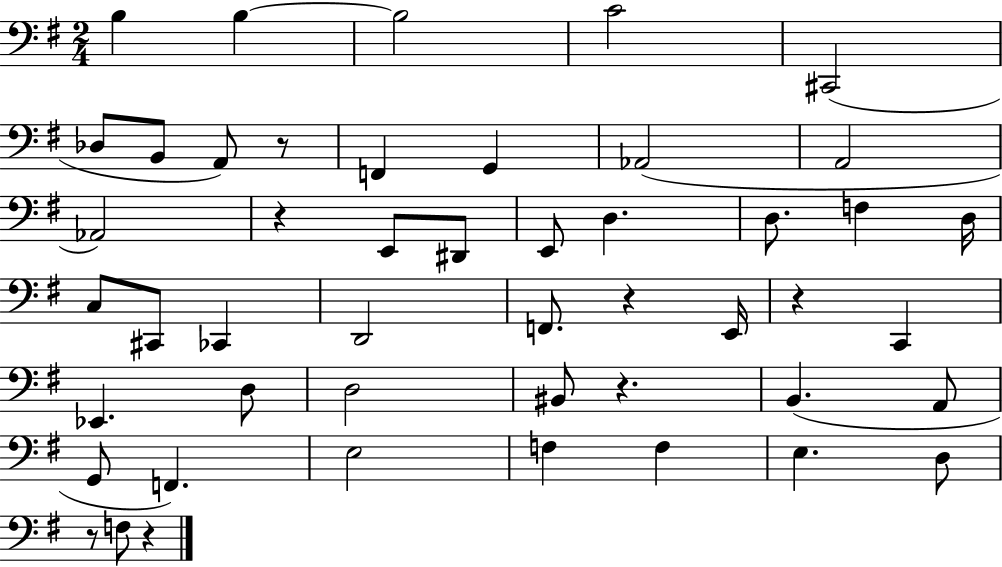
X:1
T:
M:2/4
L:1/8
K:G clef=bass
B,2 B,2- | B,4 | C4 | (^C,,4 |
_D, B,, A,,) z | =F,,2 G,,2 | (_A,,4 | A,,4 |
_A,,4) | z2 E,, ^D,, | E,, D,3 | D,3/2 =F,2 D,/2 |
C, ^C,, _C,,2 | D,,4 | =F,,3/2 z2 E,,/2 | z2 C,,2 |
_E,,3 D, | D,4 | ^B,, z3 | (B,,3 A,, |
G,, =F,,3) | E,4 | =F,2 =F,2 | E,3 D, |
z =F, z2 |]